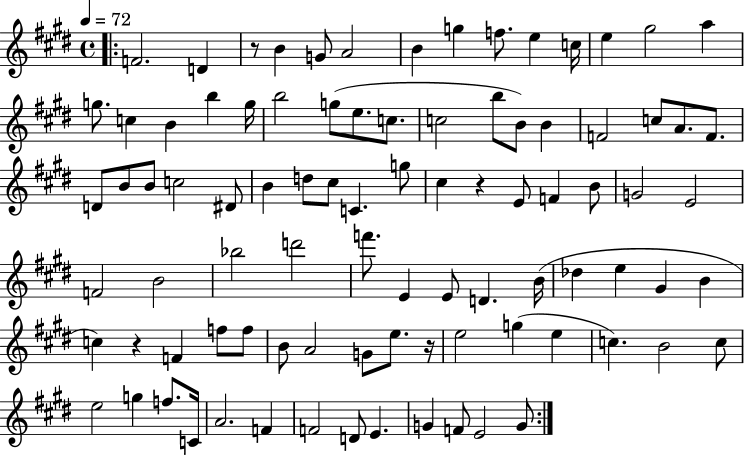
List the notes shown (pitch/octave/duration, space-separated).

F4/h. D4/q R/e B4/q G4/e A4/h B4/q G5/q F5/e. E5/q C5/s E5/q G#5/h A5/q G5/e. C5/q B4/q B5/q G5/s B5/h G5/e E5/e. C5/e. C5/h B5/e B4/e B4/q F4/h C5/e A4/e. F4/e. D4/e B4/e B4/e C5/h D#4/e B4/q D5/e C#5/e C4/q. G5/e C#5/q R/q E4/e F4/q B4/e G4/h E4/h F4/h B4/h Bb5/h D6/h F6/e. E4/q E4/e D4/q. B4/s Db5/q E5/q G#4/q B4/q C5/q R/q F4/q F5/e F5/e B4/e A4/h G4/e E5/e. R/s E5/h G5/q E5/q C5/q. B4/h C5/e E5/h G5/q F5/e. C4/s A4/h. F4/q F4/h D4/e E4/q. G4/q F4/e E4/h G4/e